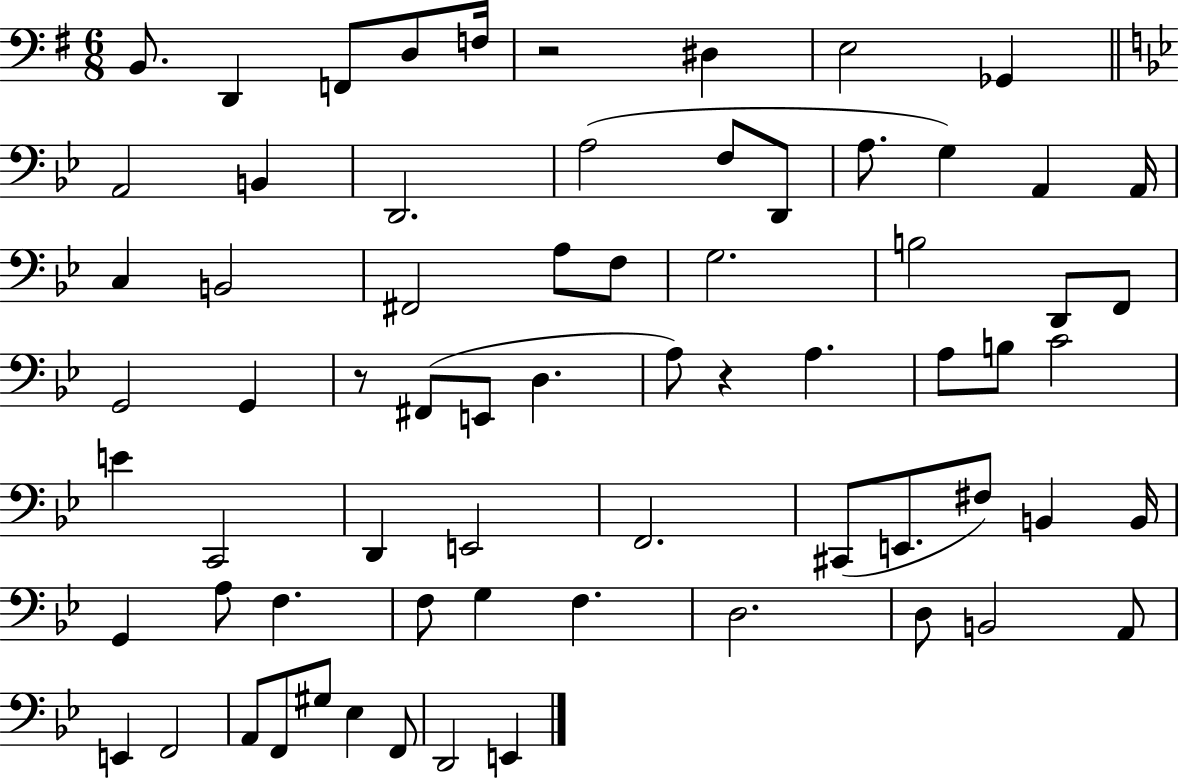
{
  \clef bass
  \numericTimeSignature
  \time 6/8
  \key g \major
  b,8. d,4 f,8 d8 f16 | r2 dis4 | e2 ges,4 | \bar "||" \break \key bes \major a,2 b,4 | d,2. | a2( f8 d,8 | a8. g4) a,4 a,16 | \break c4 b,2 | fis,2 a8 f8 | g2. | b2 d,8 f,8 | \break g,2 g,4 | r8 fis,8( e,8 d4. | a8) r4 a4. | a8 b8 c'2 | \break e'4 c,2 | d,4 e,2 | f,2. | cis,8( e,8. fis8) b,4 b,16 | \break g,4 a8 f4. | f8 g4 f4. | d2. | d8 b,2 a,8 | \break e,4 f,2 | a,8 f,8 gis8 ees4 f,8 | d,2 e,4 | \bar "|."
}